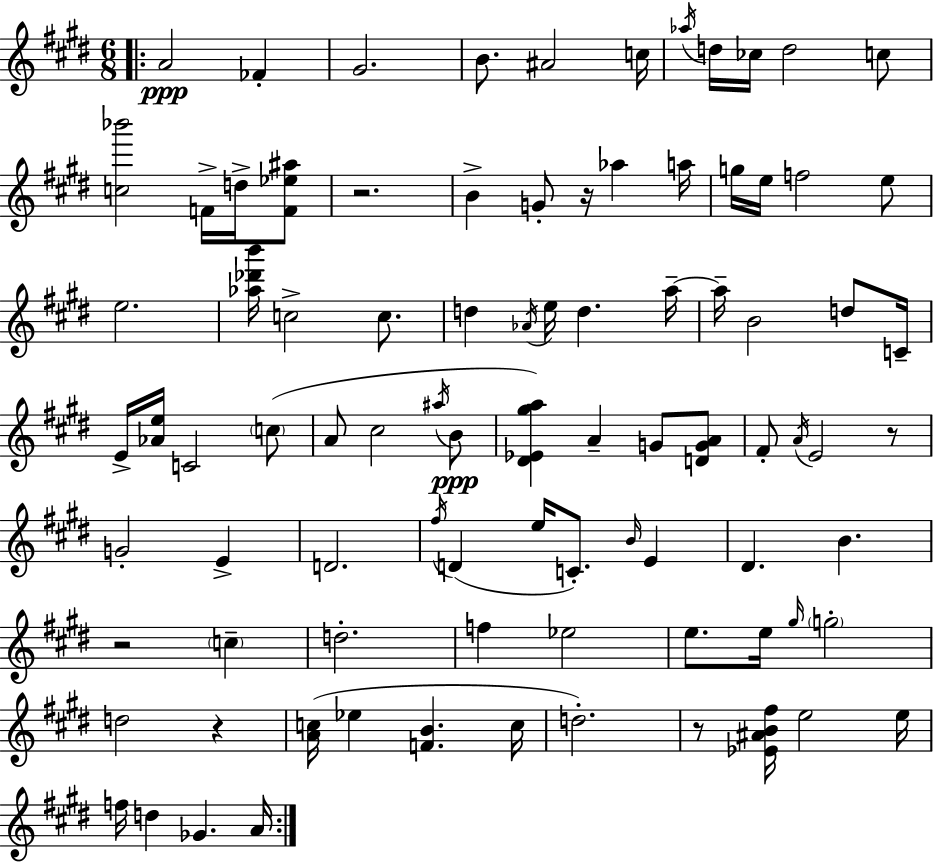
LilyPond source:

{
  \clef treble
  \numericTimeSignature
  \time 6/8
  \key e \major
  \repeat volta 2 { \bar ".|:" a'2\ppp fes'4-. | gis'2. | b'8. ais'2 c''16 | \acciaccatura { aes''16 } d''16 ces''16 d''2 c''8 | \break <c'' bes'''>2 f'16-> d''16-> <f' ees'' ais''>8 | r2. | b'4-> g'8-. r16 aes''4 a''16 | g''16 e''16 f''2 e''8 | \break e''2. | <aes'' des''' b'''>16 c''2-> c''8. | d''4 \acciaccatura { aes'16 } e''16 d''4. a''16--~ | a''16-- b'2 d''8 c'16-- | \break e'16-> <aes' e''>16 c'2 \parenthesize c''8( | a'8 cis''2 \acciaccatura { ais''16 }\ppp b'8 | <dis' ees' gis'' a''>4) a'4-- g'8 <d' g' a'>8 | fis'8-. \acciaccatura { a'16 } e'2 r8 | \break g'2-. e'4-> | d'2. | \acciaccatura { fis''16 }( d'4 e''16 c'8.-.) \grace { b'16 } e'4 | dis'4. b'4. | \break r2 \parenthesize c''4-- | d''2.-. | f''4 ees''2 | e''8. e''16 \grace { gis''16 } \parenthesize g''2-. | \break d''2 r4 | <a' c''>16( ees''4 <f' b'>4. c''16 | d''2.-.) | r8 <ees' ais' b' fis''>16 e''2 e''16 | \break f''16 d''4 ges'4. a'16 | }
}